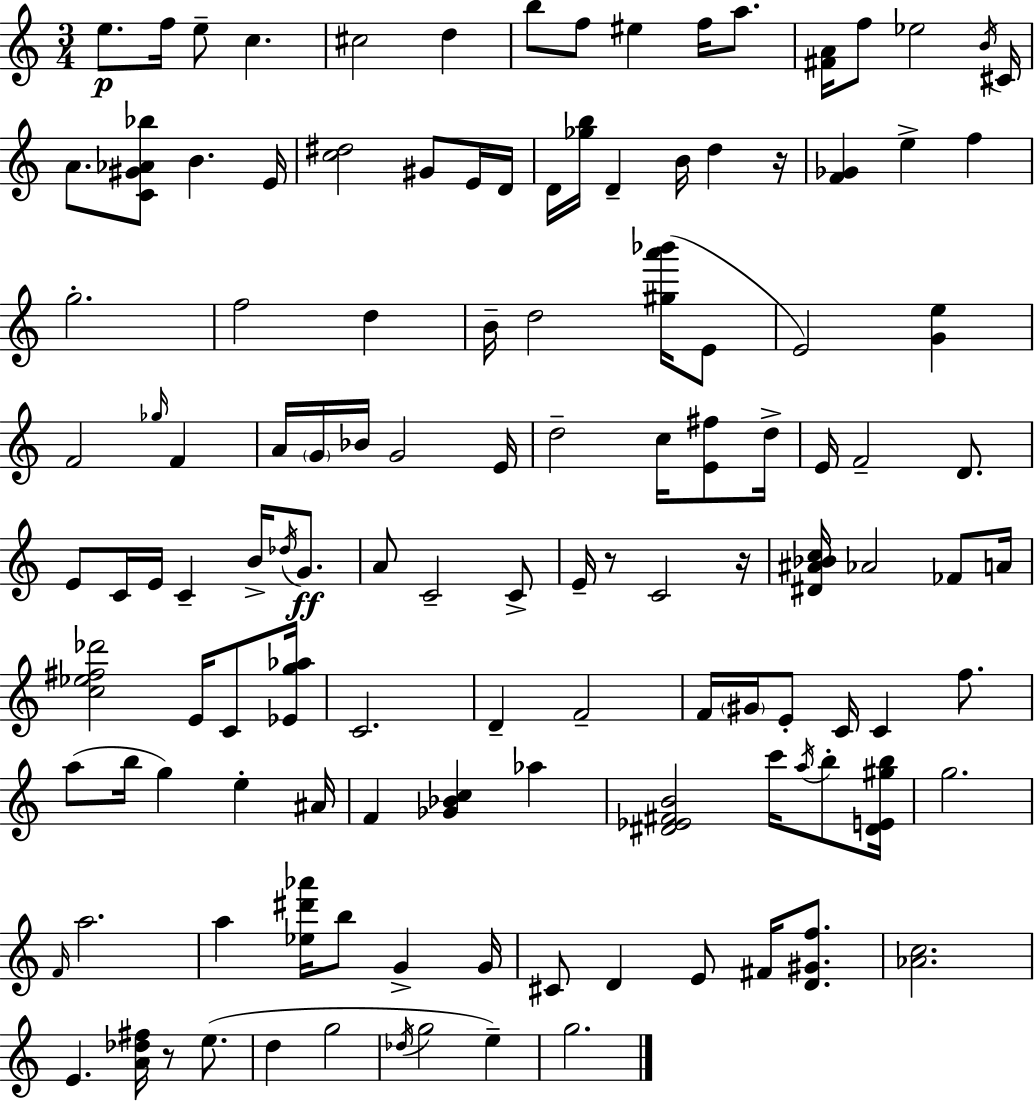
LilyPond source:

{
  \clef treble
  \numericTimeSignature
  \time 3/4
  \key c \major
  e''8.\p f''16 e''8-- c''4. | cis''2 d''4 | b''8 f''8 eis''4 f''16 a''8. | <fis' a'>16 f''8 ees''2 \acciaccatura { b'16 } cis'16 | \break a'8. <c' gis' aes' bes''>8 b'4. e'16 | <c'' dis''>2 gis'8 e'16 d'16 | d'16 <ges'' b''>16 d'4-- b'16 d''4 r16 | <f' ges'>4 e''4-> f''4 | \break g''2.-. | f''2 d''4 | b'16-- d''2 <gis'' a''' bes'''>16( e'8 | e'2) <g' e''>4 | \break f'2 \grace { ges''16 } f'4 | a'16 \parenthesize g'16 bes'16 g'2 e'16 | d''2-- c''16 <e' fis''>8 d''16-> | e'16 f'2-- d'8. | \break e'8 c'16 e'16 c'4-- b'16-> \acciaccatura { des''16 }\ff g'8. | a'8 c'2-- c'8-> | e'16-- r8 c'2 r16 | <dis' ais' bes' c''>16 aes'2 fes'8 a'16 | \break <c'' ees'' fis'' des'''>2 e'16 c'8 <ees' g'' aes''>16 | c'2. | d'4-- f'2-- | f'16 \parenthesize gis'16 e'8-. c'16 c'4 f''8. | \break a''8( b''16 g''4) e''4-. ais'16 | f'4 <ges' bes' c''>4 aes''4 | <dis' ees' fis' b'>2 c'''16 \acciaccatura { a''16 } b''8-. <dis' e' gis'' b''>16 | g''2. | \break \grace { f'16 } a''2. | a''4 <ees'' dis''' aes'''>16 b''8 g'4-> g'16 | cis'8 d'4 e'8 fis'16 <d' gis' f''>8. | <aes' c''>2. | \break e'4. <a' des'' fis''>16 r8 e''8.( | d''4 g''2 | \acciaccatura { des''16 } g''2 e''4--) | g''2. | \break \bar "|."
}